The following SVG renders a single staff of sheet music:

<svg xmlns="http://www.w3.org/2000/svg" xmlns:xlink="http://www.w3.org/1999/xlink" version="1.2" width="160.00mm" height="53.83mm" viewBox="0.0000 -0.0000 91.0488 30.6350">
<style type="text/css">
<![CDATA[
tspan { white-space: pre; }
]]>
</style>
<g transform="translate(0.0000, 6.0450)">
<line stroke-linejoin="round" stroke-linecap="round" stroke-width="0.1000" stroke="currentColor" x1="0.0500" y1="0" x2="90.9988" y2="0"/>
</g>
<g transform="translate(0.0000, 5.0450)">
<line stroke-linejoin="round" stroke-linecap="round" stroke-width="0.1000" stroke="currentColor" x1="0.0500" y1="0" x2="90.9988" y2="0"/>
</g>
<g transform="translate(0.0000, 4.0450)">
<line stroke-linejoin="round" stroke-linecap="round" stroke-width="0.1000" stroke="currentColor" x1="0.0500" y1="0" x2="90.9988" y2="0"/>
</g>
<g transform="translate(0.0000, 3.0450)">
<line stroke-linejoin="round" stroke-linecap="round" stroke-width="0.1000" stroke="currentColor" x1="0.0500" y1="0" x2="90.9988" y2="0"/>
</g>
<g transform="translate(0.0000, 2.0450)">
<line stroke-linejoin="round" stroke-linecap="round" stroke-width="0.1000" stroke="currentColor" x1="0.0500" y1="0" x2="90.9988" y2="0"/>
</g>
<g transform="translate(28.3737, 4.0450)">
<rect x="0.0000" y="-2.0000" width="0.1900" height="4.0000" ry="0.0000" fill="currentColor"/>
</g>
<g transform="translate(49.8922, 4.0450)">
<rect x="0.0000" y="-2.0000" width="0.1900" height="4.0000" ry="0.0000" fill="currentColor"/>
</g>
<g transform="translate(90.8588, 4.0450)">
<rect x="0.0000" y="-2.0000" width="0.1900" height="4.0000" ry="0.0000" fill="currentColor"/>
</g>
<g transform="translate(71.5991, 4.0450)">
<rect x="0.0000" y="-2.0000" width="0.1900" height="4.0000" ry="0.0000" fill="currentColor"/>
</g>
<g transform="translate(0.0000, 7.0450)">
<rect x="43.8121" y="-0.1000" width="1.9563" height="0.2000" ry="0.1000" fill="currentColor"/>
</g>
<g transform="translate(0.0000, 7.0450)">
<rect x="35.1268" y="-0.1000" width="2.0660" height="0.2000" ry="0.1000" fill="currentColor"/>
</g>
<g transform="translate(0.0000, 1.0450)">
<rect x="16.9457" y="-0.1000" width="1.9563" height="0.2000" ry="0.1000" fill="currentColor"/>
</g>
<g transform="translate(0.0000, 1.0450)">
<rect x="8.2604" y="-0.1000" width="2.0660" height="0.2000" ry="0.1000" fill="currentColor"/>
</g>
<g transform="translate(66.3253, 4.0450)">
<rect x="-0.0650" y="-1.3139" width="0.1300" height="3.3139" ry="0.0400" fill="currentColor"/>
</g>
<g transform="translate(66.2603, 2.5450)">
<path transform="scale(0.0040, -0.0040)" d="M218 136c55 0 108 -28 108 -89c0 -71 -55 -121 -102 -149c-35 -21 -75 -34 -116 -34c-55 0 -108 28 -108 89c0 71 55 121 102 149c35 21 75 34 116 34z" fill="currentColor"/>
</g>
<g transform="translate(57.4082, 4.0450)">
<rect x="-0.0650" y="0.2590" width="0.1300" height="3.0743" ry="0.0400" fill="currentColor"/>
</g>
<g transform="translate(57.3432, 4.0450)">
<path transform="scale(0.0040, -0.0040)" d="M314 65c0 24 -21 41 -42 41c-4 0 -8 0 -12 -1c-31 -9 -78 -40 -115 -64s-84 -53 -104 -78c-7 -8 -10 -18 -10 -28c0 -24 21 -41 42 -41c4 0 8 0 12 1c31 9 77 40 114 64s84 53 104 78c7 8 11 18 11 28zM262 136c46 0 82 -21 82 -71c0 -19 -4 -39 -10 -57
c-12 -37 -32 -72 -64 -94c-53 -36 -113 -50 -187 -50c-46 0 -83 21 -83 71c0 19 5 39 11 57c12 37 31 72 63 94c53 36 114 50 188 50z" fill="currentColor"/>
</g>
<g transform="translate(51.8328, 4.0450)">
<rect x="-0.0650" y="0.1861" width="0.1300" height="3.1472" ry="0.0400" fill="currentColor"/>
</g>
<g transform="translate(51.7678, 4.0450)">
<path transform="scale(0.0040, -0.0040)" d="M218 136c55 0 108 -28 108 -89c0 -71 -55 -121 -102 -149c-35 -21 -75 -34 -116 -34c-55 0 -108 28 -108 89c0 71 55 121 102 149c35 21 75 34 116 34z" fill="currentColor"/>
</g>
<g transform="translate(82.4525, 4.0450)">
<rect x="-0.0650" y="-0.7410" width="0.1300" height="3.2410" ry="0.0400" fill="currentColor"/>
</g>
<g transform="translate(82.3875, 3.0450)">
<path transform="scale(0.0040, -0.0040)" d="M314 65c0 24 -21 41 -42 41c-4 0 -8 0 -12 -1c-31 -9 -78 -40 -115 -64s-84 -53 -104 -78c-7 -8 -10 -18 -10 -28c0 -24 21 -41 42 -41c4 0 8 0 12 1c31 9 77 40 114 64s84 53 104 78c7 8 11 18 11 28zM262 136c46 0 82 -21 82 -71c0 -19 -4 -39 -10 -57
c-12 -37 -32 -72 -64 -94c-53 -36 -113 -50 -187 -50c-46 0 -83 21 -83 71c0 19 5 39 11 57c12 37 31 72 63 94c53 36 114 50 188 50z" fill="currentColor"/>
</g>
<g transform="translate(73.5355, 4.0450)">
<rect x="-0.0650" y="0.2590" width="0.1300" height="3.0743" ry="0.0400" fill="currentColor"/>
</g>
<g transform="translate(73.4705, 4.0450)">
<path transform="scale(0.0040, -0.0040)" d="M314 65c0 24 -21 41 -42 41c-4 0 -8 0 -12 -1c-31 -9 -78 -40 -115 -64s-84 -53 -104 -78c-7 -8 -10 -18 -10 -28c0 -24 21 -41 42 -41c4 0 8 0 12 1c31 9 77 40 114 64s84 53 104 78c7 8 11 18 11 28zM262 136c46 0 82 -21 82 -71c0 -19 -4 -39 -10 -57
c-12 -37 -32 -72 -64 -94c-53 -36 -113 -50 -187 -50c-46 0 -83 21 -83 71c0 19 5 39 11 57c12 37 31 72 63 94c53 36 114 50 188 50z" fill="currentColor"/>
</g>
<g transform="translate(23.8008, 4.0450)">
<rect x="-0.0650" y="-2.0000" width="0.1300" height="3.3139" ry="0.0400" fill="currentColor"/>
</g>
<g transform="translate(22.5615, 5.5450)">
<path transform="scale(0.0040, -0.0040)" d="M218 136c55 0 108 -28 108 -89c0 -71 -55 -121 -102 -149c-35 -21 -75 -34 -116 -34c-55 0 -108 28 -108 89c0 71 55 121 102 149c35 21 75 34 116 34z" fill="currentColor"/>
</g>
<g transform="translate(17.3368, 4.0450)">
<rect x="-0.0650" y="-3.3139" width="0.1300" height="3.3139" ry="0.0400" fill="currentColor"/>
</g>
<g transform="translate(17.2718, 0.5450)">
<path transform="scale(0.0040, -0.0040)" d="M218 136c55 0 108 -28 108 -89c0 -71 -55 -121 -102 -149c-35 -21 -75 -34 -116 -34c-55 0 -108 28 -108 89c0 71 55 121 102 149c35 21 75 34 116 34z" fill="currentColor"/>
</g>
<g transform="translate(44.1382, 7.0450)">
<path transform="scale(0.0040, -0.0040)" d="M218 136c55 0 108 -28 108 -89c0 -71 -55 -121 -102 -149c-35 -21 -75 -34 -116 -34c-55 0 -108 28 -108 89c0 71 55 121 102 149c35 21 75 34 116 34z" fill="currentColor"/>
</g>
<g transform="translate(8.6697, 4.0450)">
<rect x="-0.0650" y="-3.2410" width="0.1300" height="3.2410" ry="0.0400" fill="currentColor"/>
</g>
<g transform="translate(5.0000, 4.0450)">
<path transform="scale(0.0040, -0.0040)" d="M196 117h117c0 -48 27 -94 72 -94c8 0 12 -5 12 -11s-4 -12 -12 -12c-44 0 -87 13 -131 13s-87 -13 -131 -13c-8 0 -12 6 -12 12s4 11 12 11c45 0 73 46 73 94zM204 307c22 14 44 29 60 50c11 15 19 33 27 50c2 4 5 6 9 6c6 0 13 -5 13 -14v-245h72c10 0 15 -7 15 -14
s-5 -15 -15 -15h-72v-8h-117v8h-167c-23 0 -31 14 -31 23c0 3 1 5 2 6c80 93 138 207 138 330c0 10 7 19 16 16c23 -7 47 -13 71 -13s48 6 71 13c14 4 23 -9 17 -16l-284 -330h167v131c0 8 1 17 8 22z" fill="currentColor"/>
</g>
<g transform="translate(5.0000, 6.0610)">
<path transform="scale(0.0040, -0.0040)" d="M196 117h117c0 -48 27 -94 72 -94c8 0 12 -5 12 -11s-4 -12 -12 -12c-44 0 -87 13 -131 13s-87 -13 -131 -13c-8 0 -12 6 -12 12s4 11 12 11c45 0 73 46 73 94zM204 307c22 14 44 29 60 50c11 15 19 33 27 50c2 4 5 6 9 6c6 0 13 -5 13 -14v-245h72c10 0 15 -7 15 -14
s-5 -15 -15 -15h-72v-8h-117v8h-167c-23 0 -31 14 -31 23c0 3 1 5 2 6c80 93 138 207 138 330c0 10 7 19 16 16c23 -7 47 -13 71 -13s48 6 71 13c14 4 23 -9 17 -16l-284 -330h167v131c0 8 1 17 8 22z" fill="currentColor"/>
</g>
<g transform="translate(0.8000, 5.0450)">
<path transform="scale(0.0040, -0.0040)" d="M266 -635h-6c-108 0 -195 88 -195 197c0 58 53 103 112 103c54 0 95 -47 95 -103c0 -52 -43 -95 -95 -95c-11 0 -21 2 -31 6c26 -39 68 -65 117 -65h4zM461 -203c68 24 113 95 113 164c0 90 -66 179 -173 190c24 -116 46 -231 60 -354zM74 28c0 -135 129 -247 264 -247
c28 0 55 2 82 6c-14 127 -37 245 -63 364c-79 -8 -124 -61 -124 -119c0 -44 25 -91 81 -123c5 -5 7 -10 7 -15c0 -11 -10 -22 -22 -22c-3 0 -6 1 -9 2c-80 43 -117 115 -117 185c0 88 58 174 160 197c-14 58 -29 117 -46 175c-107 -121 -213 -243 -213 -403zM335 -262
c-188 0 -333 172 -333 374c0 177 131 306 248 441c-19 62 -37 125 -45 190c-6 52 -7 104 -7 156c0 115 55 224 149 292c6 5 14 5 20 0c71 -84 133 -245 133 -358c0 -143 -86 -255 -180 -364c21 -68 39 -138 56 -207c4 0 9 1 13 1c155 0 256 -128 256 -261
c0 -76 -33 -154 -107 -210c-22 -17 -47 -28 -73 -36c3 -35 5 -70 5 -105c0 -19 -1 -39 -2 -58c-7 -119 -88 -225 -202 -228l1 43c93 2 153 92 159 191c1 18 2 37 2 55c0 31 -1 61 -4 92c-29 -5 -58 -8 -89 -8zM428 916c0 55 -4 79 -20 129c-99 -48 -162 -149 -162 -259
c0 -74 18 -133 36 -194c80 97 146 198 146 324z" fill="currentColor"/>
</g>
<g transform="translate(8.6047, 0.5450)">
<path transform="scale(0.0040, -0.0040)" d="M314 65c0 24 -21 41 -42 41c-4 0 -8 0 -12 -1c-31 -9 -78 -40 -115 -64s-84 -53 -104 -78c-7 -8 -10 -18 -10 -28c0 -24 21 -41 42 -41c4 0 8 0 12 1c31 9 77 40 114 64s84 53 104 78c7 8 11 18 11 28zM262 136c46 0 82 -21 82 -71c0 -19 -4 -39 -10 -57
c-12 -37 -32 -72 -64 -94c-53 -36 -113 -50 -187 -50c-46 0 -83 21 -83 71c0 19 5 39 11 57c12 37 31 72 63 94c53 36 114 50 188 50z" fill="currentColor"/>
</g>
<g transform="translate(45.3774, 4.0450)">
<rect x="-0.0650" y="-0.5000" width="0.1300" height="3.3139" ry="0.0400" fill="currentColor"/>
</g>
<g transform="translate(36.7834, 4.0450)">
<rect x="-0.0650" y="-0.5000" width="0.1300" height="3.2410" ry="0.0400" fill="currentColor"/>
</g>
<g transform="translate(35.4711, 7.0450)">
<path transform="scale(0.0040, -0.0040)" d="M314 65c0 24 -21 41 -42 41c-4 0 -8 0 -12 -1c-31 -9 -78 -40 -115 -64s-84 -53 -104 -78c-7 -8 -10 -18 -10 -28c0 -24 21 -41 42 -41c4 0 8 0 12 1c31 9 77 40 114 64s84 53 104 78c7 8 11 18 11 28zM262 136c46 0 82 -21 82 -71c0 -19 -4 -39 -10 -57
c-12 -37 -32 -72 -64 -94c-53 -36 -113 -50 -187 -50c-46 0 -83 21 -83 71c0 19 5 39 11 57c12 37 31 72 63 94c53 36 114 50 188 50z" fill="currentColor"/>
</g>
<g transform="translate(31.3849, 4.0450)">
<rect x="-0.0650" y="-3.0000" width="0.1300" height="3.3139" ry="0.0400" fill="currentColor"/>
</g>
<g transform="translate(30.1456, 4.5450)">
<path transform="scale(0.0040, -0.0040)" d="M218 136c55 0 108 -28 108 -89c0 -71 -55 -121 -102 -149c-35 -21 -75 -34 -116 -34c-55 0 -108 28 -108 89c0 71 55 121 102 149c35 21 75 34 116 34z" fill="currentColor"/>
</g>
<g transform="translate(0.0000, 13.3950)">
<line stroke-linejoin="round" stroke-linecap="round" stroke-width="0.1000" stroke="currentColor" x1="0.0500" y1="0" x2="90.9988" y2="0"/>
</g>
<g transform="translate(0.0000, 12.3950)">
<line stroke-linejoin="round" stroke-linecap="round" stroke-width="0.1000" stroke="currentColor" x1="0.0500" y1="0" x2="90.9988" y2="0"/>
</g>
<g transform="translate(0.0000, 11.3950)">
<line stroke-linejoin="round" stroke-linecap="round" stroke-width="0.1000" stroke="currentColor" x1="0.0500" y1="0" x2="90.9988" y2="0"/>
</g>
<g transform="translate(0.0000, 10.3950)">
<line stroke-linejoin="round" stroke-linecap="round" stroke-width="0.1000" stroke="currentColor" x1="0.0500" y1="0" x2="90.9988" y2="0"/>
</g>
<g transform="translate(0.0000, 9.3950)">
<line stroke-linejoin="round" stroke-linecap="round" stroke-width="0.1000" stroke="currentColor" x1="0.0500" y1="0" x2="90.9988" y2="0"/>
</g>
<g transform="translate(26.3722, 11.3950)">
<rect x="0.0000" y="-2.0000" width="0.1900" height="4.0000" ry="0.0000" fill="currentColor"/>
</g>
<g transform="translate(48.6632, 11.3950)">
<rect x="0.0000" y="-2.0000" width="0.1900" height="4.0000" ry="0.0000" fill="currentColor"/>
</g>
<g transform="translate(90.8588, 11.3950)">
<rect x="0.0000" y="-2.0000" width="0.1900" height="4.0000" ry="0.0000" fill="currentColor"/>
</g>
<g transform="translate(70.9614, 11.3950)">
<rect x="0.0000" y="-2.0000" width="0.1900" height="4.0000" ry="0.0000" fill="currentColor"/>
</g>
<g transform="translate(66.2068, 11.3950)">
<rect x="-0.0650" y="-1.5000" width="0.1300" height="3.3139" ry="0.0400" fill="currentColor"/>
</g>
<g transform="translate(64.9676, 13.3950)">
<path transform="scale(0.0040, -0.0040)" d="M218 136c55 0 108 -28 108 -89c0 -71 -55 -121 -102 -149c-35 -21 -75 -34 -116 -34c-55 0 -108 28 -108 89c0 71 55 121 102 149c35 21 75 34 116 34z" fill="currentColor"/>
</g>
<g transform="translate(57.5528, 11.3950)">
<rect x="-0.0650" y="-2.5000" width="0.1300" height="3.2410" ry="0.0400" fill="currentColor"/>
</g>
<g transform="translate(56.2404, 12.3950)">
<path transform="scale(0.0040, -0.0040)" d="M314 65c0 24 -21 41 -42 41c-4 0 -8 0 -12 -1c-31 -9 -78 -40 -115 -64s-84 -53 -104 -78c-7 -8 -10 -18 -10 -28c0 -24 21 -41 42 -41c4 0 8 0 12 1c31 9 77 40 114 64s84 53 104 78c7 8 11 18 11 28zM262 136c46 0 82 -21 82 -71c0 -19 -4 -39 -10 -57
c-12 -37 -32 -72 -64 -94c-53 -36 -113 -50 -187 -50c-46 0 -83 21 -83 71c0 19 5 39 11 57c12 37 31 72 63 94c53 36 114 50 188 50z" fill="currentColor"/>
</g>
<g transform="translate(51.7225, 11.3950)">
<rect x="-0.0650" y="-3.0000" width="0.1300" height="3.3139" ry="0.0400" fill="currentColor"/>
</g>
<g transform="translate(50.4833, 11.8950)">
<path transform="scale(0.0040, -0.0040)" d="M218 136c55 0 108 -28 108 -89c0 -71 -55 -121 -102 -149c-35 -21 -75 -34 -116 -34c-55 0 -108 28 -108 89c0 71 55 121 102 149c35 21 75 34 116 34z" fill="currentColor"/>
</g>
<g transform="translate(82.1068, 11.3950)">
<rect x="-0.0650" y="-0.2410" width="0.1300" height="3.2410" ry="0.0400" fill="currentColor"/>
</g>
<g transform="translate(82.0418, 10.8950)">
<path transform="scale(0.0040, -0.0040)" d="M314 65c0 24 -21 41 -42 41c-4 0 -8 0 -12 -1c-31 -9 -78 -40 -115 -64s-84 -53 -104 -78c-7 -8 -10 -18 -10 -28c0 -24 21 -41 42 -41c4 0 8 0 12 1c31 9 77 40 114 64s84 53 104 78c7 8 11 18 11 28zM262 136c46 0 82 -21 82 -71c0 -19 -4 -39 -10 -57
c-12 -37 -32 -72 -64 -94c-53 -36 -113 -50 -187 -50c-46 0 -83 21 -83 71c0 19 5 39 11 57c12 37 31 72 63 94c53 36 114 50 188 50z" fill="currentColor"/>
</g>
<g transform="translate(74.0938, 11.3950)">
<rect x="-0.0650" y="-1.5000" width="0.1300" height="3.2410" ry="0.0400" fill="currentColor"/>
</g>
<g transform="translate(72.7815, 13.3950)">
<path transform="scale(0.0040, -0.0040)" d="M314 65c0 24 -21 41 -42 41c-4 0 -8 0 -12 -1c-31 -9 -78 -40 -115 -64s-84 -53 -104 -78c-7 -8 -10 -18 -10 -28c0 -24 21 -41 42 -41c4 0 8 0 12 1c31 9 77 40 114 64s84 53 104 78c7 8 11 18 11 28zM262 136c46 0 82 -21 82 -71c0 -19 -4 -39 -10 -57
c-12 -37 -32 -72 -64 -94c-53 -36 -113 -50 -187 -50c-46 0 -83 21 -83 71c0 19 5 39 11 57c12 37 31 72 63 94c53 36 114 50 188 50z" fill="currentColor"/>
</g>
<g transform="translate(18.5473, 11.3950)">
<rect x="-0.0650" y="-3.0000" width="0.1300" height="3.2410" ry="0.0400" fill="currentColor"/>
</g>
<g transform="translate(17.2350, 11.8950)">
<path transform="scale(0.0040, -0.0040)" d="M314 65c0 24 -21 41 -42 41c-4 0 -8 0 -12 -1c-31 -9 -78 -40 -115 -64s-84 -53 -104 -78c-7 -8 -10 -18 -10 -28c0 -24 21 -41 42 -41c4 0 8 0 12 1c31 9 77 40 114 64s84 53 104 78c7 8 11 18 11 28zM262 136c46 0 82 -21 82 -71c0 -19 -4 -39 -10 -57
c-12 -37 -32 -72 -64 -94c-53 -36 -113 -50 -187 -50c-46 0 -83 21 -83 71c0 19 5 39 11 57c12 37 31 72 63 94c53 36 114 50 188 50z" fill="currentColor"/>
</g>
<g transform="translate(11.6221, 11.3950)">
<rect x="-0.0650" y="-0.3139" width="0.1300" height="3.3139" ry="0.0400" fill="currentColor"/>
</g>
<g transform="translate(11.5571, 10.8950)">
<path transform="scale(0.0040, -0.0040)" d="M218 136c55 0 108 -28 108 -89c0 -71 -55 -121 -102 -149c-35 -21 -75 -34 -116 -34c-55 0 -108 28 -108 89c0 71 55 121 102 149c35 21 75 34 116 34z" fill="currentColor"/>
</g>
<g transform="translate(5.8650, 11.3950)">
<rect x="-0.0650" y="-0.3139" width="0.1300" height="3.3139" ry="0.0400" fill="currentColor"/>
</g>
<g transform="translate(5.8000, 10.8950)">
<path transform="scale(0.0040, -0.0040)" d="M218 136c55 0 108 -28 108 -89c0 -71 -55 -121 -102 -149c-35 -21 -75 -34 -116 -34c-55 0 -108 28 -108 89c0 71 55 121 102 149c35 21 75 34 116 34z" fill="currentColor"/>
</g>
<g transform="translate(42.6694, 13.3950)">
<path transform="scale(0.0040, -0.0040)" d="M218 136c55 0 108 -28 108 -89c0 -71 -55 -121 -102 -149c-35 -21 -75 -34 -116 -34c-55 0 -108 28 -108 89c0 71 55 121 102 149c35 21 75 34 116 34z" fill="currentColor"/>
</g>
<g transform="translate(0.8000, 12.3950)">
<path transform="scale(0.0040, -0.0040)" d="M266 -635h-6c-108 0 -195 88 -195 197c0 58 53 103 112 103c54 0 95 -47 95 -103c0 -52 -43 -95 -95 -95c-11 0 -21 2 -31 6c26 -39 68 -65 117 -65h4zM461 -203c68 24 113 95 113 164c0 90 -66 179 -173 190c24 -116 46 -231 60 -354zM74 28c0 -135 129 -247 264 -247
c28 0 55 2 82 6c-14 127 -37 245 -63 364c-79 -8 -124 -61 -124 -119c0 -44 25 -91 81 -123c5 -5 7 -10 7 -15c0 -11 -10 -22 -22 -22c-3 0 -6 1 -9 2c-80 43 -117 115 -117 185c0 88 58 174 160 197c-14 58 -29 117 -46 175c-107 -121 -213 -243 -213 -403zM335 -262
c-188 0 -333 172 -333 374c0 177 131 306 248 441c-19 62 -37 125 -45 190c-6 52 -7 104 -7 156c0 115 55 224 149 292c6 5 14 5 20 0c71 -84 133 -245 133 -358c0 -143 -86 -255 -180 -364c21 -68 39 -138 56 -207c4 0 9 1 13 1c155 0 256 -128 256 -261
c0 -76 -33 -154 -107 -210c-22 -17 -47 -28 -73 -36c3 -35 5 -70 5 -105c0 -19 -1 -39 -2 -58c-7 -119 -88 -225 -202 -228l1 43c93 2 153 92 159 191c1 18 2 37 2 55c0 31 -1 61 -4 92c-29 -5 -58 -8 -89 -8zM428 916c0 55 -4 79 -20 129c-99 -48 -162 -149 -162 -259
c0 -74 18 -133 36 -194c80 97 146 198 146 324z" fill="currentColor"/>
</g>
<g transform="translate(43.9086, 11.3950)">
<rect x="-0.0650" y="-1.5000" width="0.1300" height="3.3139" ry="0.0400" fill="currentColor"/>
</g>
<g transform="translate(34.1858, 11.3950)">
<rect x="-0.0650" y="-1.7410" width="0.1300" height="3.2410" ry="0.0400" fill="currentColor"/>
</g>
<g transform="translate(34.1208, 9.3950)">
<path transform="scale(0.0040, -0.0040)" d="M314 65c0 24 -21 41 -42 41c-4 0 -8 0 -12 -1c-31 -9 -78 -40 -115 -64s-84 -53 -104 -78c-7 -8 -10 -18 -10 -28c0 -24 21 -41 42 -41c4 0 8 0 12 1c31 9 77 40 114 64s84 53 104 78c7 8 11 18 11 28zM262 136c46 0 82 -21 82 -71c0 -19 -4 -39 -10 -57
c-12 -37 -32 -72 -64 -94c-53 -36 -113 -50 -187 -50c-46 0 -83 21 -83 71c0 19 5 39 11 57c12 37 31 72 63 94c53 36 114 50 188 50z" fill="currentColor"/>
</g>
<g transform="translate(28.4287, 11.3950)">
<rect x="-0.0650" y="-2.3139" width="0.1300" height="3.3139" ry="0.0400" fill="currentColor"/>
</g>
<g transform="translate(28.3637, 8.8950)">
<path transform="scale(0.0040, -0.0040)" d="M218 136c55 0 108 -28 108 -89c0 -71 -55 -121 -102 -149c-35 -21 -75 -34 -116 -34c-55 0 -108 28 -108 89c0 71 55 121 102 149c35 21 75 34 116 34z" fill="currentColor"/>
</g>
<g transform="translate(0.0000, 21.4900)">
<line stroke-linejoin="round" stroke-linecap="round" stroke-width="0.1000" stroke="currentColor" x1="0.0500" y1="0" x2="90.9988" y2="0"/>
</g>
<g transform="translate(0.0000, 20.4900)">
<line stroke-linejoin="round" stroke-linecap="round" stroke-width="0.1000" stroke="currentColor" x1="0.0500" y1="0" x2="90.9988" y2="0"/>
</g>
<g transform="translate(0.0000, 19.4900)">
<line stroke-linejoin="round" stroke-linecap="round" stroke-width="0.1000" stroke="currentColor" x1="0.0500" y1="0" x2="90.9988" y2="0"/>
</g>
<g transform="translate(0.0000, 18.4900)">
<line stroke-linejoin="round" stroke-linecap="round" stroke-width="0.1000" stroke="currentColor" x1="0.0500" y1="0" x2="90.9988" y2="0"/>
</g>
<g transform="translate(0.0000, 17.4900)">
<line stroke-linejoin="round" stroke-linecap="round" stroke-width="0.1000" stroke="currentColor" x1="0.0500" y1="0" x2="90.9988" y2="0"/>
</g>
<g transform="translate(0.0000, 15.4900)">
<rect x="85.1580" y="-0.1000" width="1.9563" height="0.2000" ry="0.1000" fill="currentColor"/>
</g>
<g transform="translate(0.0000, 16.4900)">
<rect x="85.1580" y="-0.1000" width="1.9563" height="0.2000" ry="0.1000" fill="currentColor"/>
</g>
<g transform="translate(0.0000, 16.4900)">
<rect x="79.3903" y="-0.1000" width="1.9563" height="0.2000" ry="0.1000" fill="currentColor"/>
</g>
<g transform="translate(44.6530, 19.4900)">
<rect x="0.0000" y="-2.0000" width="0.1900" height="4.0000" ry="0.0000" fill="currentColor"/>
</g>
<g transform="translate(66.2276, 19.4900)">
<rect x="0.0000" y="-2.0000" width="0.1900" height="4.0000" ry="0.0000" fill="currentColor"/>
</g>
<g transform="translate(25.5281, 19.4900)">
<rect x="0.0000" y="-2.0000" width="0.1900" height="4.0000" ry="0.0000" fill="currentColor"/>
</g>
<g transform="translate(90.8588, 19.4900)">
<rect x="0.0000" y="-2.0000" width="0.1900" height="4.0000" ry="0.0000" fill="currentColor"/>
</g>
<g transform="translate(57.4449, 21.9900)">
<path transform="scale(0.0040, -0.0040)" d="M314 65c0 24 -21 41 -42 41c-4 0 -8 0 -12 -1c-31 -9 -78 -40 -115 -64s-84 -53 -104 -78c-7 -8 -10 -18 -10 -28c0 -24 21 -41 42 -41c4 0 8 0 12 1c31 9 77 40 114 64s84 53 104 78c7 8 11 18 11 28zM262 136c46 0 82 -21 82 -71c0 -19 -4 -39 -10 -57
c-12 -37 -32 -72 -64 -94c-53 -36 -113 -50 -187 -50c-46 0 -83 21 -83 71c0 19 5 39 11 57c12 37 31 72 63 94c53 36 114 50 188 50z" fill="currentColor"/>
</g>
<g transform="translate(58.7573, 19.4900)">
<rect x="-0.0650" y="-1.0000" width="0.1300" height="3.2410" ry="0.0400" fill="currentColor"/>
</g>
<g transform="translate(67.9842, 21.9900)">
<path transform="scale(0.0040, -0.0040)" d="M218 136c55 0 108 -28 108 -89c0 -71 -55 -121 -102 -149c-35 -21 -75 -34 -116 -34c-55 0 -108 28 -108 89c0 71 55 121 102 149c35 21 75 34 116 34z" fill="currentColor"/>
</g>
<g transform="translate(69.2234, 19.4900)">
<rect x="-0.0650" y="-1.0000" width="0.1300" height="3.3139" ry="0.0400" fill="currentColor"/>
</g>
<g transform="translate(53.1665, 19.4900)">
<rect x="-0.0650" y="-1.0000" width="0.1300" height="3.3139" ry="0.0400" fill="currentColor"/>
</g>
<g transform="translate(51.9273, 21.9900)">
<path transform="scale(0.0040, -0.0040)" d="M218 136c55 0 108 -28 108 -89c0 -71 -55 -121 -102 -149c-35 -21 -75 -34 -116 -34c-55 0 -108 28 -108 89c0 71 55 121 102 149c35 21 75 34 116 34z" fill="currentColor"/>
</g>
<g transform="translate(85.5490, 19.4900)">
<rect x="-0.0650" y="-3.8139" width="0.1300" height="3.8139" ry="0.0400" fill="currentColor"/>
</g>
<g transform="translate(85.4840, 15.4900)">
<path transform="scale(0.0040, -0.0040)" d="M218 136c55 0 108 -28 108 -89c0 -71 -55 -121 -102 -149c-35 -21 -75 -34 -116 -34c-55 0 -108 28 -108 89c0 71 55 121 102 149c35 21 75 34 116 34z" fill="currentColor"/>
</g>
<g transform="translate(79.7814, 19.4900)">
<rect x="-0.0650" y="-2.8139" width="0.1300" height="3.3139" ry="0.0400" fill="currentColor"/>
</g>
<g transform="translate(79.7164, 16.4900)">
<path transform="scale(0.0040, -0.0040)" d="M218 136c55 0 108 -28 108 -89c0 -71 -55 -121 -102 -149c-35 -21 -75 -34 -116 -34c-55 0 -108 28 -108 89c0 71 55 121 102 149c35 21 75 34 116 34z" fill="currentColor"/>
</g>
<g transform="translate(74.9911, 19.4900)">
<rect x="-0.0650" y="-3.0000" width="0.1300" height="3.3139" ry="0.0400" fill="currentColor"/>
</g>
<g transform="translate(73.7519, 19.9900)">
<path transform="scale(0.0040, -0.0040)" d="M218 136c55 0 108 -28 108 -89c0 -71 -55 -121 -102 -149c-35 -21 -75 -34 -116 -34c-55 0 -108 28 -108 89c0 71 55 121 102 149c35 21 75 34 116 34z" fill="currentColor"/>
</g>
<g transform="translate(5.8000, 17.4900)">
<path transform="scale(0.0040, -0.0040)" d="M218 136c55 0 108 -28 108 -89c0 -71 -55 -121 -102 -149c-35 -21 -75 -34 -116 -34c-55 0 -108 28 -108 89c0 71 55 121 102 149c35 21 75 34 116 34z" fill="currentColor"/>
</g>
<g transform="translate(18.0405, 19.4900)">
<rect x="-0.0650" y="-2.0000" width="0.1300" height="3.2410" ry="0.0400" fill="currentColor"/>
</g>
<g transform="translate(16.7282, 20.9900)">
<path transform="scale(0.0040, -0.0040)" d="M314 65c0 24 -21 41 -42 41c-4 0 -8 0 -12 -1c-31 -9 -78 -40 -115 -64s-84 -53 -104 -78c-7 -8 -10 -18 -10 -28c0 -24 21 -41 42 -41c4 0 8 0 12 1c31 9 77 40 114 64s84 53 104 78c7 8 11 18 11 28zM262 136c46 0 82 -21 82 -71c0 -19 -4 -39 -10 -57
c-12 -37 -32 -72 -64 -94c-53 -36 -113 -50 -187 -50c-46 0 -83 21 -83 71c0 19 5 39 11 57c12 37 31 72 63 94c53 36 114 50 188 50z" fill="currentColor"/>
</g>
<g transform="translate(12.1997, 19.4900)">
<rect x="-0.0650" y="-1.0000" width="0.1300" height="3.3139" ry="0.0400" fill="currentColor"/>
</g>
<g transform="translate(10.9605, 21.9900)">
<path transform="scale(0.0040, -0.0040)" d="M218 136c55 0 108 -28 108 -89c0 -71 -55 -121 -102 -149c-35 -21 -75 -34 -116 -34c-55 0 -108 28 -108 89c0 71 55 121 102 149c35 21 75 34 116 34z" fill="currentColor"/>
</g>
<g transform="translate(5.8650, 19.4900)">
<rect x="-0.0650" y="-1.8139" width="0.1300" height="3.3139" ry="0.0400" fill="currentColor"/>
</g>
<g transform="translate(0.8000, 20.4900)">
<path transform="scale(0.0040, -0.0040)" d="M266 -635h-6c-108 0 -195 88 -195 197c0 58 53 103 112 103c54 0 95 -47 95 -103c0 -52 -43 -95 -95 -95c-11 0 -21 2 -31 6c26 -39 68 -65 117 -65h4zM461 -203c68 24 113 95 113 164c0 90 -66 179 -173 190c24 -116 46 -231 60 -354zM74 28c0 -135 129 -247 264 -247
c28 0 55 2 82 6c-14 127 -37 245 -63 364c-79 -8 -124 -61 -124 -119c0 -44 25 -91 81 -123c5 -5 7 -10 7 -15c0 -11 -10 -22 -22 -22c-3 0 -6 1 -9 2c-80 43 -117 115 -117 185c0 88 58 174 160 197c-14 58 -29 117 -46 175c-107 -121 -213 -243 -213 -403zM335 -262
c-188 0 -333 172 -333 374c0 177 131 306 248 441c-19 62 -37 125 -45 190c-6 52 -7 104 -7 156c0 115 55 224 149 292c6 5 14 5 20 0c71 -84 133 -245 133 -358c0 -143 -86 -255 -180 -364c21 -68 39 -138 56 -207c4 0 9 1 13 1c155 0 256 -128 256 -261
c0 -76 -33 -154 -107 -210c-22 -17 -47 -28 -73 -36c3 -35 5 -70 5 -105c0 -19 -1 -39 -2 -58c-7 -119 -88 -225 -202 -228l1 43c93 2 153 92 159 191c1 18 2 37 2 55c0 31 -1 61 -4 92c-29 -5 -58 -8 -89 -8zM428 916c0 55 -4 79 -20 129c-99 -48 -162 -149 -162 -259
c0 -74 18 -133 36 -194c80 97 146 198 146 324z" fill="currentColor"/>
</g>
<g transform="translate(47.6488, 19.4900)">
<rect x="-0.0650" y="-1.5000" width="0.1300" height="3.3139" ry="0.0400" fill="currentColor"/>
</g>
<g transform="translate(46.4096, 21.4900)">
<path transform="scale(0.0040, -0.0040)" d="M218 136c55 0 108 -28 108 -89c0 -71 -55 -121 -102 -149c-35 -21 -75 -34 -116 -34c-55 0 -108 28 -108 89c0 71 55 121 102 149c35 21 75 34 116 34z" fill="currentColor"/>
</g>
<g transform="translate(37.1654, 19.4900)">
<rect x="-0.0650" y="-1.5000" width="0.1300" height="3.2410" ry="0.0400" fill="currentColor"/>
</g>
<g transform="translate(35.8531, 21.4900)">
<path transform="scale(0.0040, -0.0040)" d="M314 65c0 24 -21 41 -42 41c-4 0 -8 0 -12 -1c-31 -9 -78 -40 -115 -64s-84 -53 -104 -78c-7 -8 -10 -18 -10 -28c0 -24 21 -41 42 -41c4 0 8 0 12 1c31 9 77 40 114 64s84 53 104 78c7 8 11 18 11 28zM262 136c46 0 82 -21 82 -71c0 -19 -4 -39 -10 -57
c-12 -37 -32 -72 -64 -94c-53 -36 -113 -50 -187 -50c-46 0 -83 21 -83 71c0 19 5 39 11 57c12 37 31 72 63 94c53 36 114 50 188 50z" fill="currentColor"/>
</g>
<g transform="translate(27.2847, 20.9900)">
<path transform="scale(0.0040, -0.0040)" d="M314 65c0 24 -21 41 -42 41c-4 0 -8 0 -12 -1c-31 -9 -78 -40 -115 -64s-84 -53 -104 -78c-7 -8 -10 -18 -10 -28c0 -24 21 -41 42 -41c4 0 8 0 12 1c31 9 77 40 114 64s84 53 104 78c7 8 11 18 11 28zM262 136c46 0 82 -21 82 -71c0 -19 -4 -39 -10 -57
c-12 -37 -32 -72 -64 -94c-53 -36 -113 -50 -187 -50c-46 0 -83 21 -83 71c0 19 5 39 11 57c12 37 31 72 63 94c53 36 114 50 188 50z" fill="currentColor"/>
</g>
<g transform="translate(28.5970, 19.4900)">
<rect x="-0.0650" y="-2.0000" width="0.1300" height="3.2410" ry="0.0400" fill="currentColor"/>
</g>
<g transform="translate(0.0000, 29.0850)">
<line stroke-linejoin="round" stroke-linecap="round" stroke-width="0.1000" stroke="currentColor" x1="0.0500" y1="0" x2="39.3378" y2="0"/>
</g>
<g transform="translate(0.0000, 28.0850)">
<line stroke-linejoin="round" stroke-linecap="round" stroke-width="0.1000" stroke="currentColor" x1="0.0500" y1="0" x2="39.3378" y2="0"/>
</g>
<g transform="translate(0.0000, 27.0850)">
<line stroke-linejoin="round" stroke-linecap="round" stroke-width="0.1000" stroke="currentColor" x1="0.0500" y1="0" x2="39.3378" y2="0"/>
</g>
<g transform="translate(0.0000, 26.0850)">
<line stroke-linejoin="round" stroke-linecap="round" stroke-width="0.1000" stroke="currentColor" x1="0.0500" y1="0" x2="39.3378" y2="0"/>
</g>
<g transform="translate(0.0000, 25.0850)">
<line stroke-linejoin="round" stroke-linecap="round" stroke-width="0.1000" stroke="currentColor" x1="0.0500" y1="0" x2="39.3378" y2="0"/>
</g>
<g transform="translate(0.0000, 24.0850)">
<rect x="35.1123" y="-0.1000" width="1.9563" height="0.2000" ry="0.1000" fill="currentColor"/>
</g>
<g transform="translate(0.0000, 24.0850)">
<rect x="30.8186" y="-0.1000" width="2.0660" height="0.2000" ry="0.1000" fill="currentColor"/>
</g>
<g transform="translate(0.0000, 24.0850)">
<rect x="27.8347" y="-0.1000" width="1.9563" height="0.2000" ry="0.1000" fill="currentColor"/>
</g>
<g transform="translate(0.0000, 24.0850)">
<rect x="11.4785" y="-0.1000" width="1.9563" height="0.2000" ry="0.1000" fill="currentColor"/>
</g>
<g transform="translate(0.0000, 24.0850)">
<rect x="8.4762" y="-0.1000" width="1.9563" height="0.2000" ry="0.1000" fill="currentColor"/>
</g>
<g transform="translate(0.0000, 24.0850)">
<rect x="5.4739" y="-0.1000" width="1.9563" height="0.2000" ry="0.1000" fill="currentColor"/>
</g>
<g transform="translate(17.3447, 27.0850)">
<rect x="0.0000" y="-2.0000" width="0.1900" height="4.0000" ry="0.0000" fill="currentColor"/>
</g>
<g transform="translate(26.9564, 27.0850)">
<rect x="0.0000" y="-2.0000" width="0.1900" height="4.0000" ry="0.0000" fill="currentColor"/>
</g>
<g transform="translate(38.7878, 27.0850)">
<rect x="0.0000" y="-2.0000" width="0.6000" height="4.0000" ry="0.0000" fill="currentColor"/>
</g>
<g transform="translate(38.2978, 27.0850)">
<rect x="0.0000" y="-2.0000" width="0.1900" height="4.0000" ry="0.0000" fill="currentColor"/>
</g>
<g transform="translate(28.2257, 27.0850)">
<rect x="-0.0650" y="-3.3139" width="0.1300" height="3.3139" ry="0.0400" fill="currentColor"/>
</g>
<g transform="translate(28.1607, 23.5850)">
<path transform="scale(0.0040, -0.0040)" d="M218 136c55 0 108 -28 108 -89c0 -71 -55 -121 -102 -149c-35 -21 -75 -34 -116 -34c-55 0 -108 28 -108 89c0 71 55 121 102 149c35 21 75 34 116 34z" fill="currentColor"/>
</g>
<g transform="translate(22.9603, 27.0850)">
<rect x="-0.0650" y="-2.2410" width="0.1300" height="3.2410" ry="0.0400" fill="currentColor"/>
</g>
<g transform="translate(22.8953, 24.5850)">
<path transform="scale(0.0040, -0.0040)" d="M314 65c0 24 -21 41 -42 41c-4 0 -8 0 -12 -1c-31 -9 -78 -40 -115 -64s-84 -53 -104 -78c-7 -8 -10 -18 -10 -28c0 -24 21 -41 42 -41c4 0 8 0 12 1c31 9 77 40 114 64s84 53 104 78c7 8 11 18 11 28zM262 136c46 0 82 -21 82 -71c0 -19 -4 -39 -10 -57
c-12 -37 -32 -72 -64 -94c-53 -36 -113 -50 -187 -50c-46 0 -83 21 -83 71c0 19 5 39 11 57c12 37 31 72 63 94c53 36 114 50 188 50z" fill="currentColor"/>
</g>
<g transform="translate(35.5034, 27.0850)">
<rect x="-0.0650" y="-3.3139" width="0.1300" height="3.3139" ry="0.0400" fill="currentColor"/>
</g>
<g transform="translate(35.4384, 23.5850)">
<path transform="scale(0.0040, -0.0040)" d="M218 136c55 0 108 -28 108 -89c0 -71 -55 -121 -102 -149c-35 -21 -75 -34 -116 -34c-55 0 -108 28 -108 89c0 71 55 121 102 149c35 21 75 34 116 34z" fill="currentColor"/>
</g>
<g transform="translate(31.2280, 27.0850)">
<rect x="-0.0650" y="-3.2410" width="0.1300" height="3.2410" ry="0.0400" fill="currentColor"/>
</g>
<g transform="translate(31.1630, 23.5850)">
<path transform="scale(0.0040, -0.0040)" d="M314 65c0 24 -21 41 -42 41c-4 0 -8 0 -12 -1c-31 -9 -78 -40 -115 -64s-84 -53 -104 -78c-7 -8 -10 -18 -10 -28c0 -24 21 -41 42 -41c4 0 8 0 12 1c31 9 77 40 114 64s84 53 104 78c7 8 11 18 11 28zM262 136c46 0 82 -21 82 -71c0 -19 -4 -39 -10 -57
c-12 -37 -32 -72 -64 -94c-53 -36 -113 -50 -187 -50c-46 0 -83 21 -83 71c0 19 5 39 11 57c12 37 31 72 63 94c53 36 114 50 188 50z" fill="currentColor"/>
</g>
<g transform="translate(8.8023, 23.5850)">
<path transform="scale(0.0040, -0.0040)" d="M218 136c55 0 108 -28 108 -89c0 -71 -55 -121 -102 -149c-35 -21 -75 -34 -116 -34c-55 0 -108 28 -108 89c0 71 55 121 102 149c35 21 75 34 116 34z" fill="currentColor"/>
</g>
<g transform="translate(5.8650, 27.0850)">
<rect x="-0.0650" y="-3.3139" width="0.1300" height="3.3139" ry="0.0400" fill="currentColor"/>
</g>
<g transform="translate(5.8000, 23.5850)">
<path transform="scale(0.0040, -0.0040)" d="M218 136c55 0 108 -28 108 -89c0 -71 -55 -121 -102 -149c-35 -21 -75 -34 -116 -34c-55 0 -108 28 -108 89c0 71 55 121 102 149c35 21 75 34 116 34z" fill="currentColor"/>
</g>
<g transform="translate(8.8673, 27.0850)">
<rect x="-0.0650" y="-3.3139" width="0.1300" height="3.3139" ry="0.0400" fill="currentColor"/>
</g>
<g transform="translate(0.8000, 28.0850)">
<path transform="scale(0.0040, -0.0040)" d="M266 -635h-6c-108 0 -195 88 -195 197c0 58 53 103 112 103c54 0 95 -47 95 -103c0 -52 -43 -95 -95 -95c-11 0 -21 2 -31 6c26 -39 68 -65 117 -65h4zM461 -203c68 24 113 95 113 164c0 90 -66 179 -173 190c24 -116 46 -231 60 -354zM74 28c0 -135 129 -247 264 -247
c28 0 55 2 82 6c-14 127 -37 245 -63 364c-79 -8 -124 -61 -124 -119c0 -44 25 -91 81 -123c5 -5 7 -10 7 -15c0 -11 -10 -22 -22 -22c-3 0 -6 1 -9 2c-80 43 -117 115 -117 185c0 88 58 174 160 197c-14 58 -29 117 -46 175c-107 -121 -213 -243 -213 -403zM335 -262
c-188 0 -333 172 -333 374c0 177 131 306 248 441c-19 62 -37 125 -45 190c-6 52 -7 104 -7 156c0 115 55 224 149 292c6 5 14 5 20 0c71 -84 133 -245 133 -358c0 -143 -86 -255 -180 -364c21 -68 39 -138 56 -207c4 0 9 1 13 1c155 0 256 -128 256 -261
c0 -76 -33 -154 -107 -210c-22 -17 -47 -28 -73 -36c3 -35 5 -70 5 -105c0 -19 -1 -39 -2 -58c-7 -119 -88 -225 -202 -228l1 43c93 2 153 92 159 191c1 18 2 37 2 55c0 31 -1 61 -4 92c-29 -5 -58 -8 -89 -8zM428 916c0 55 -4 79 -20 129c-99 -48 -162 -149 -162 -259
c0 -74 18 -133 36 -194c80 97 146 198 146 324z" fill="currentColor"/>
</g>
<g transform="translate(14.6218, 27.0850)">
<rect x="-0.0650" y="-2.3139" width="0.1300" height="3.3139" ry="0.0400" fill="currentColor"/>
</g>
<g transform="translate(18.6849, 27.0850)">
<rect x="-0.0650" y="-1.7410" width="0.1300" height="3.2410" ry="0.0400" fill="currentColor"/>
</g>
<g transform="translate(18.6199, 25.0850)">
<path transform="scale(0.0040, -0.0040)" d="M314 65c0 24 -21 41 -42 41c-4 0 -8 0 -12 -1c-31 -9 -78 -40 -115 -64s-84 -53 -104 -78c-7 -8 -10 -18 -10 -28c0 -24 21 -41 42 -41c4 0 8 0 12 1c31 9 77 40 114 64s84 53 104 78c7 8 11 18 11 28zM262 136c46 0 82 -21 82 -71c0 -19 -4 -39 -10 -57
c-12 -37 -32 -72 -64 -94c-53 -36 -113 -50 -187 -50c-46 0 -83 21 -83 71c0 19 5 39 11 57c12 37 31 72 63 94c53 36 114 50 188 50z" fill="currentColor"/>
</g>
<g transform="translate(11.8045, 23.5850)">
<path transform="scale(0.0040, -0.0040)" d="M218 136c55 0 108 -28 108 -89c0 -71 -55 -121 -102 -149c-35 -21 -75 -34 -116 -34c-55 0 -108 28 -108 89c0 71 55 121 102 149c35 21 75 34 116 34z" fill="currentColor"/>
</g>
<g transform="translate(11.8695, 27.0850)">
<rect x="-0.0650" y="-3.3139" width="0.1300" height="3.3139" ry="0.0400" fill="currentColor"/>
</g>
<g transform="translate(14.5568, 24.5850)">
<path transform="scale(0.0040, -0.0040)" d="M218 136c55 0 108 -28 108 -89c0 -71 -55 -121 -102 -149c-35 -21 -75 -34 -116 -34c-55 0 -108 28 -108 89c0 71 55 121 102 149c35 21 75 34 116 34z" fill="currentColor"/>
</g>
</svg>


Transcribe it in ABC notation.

X:1
T:
M:4/4
L:1/8
K:C
b4 b2 F2 | A2 C4 C2 | B2 B4 e2 | B4 d4 |
c2 c2 A4 | g2 f4 E2 | A2 G4 E2 | E4 c4 |
f2 D2 F4 | F4 E4 | E2 D2 D4 | D2 A2 a2 c'2 |
b2 b2 b2 g2 | f4 g4 | b2 b4 b2 |]